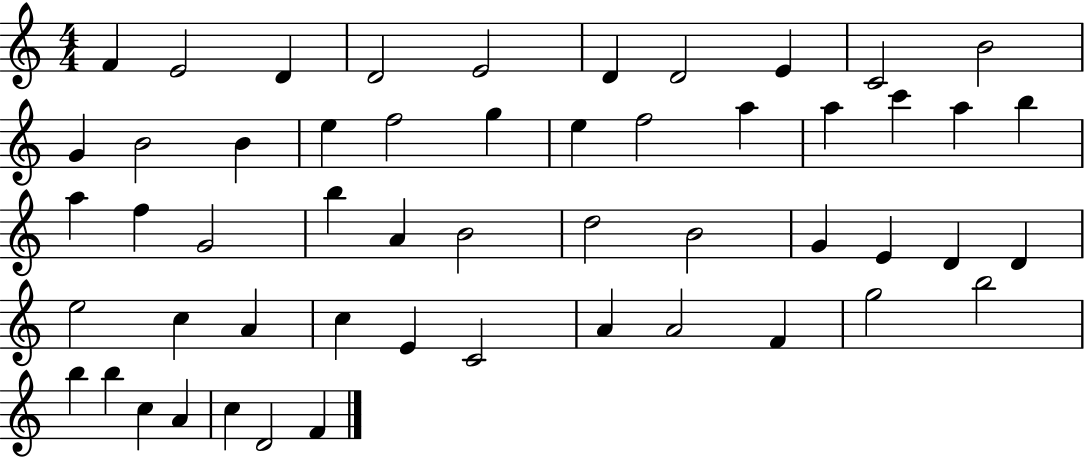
F4/q E4/h D4/q D4/h E4/h D4/q D4/h E4/q C4/h B4/h G4/q B4/h B4/q E5/q F5/h G5/q E5/q F5/h A5/q A5/q C6/q A5/q B5/q A5/q F5/q G4/h B5/q A4/q B4/h D5/h B4/h G4/q E4/q D4/q D4/q E5/h C5/q A4/q C5/q E4/q C4/h A4/q A4/h F4/q G5/h B5/h B5/q B5/q C5/q A4/q C5/q D4/h F4/q